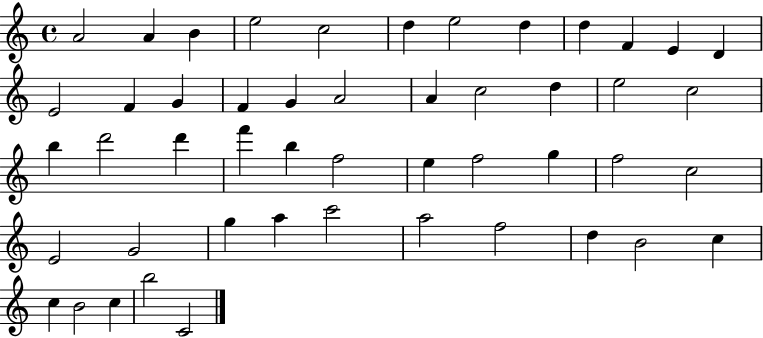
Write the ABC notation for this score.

X:1
T:
M:C
L:1/8
K:C
A4 A2 B2 | e4 c4 | d2 e4 d2 | d2 F2 E2 D2 |
E4 F2 G2 | F2 G2 A4 | A2 c4 d2 | e4 c4 |
b2 d'4 d'2 | f'2 b2 f4 | e2 f4 g2 | f4 c4 |
E4 G4 | g2 a2 c'4 | a4 f4 | d2 B4 c2 |
c2 B4 c2 | b4 C4 |]